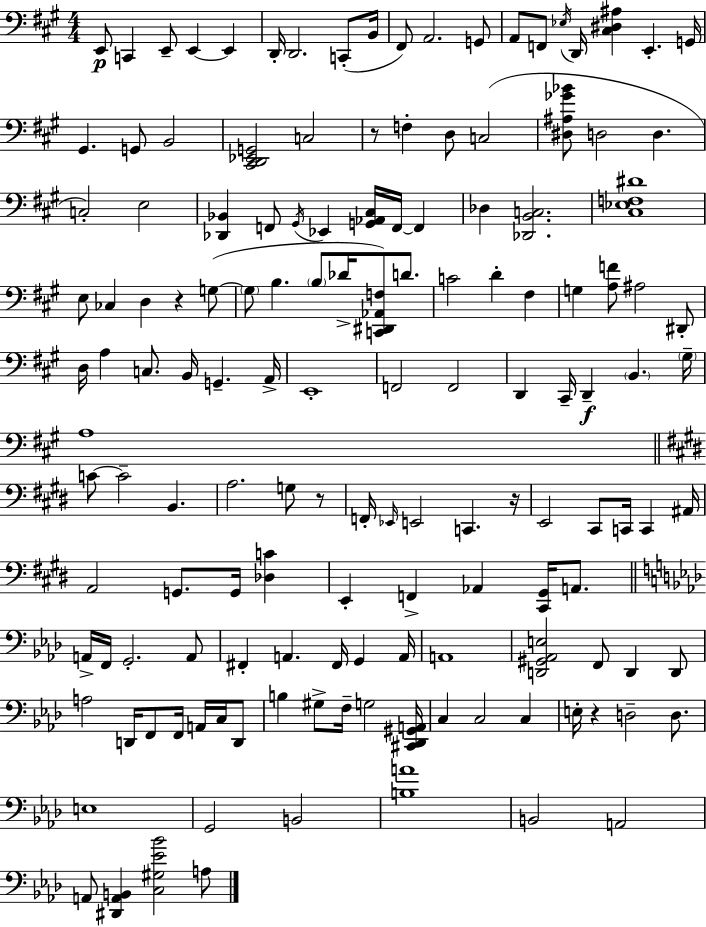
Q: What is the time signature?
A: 4/4